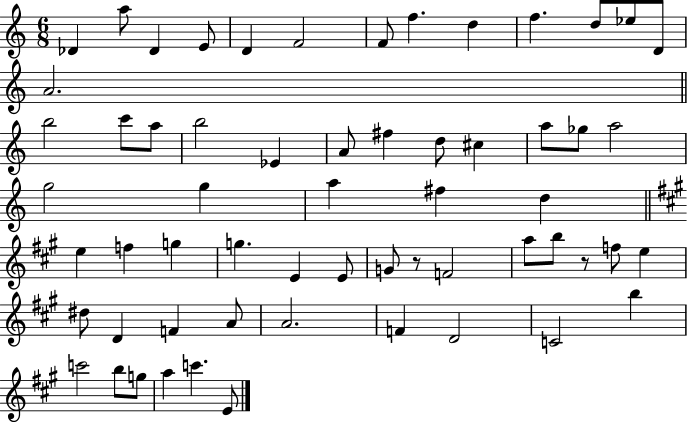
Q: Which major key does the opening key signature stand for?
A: C major